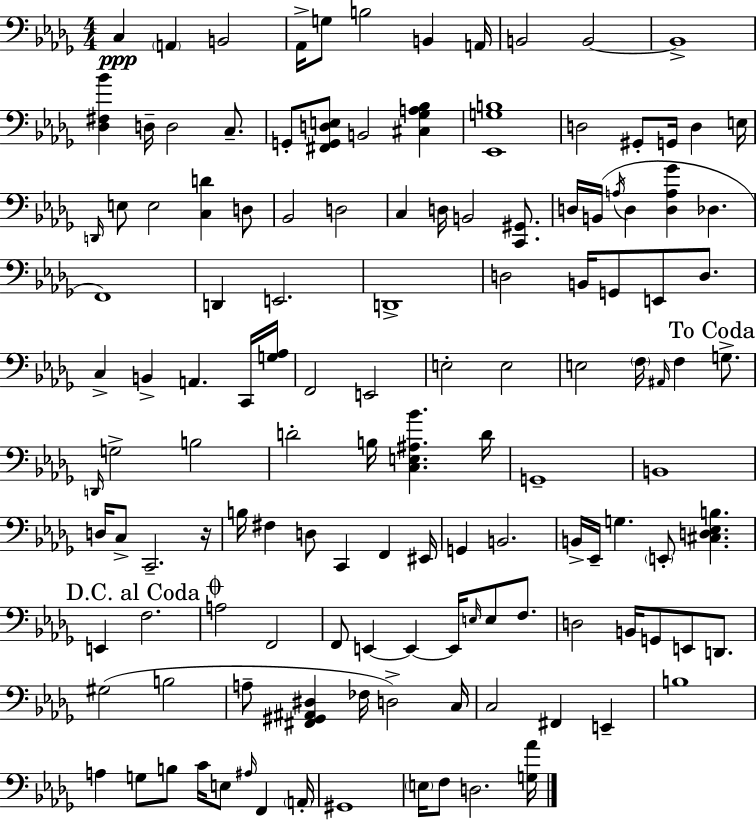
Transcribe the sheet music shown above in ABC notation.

X:1
T:
M:4/4
L:1/8
K:Bbm clef=bass
!ppp!C,2 =A,,2 =B,,4 | !accent!A,,/2 =G, =B,4 =B,,2 =A,,/2 | =B,,4 =B,,4- | !accent!=B,,8 |
[D,^F,B]2 !tenuto!=D,/2 =D,4 !tenuto!C,3/2 | .=G,, [^F,,=G,,=D,=E,] =B,,4 [^C,_G,=A,_B,]2 | [E,,=G,=B,]8 | =D,4 .^G,, =G,,/2 =D,2 =E,/2 |
{=D,,/2} =E, =E,4 [C,=D]2 =D, | B,,4 =D,4 | C,2 =D,/2 =B,,4 [C,,^G,,]3/2 | =D,/2 (=B,,/2 {/=A,/2} =D,2 [=D,=A,G]2 _D,3 |
F,,8) | =D,,2 =E,,6 | !accent!=D,,8 | =D,4 =B,,/2 =G,, =E,, =D,3/2 |
!accent!C,2 !accent!=B,,2 =A,,3 C,,/2 [=G,_A,]/2 | F,,4 =E,,4 | .=E,4 =E,4 | =E,4 F,/2 {^A,,/2} F,2 !accent!=G,3/2 "^To Coda"|
{=D,,/2} !accent!=G,4 =B,4 | .=D4 =B,/2 [C,=E,^A,_B]3 =D/2 | !tenuto!=G,,8 | =B,,8 |
=D,/2 !accent!C, !tenuto!C,,6 z/2 | =B,/2 ^F,2 =D, C,,2 =F,,2 ^E,,/2 | =G,,2 =B,,6 | !accent!=B,,/2 !tenuto!E,,/2 =G,3 .=E,, [^C,=D,_E,=B,]3 |
=E,,2 F,6 "^D.C. al Coda"| !coda!=A,4 F,,4 | F,, =E,,2- =E,,2- =E,,/2 {=E,/2} =E, F,3/2 | =D,4 =B,,/2 =G,, =E,, =D,,3/2 |
(^G,4 =B,4 | !tenuto!=A, [^F,,^G,,^A,,^D,]2 _F,/2 !accent!=D,4) C,/2 | C,4 ^F,,2 !tenuto!=E,,2 | =B,8 |
=A,2 =G, =B, C/2 =E, {^A,/2} F,,2 .=A,,/2 | ^G,,8 | =E,/2 F, =D,6 [=G,A]/2 |]